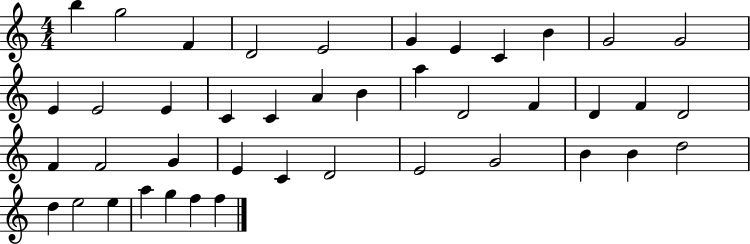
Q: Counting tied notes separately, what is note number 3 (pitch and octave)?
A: F4